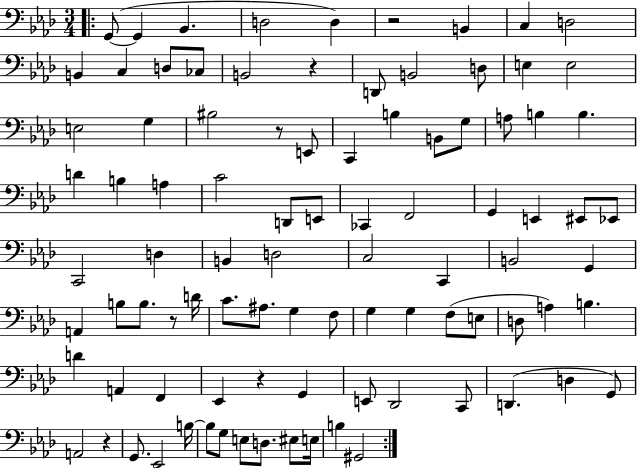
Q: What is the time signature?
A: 3/4